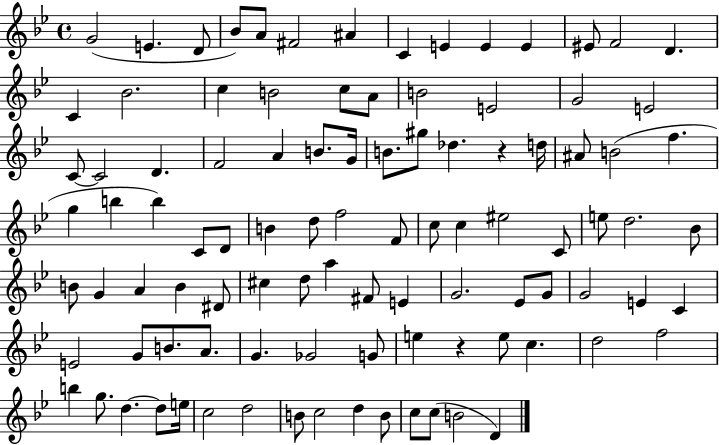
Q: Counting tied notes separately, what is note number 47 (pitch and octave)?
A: F4